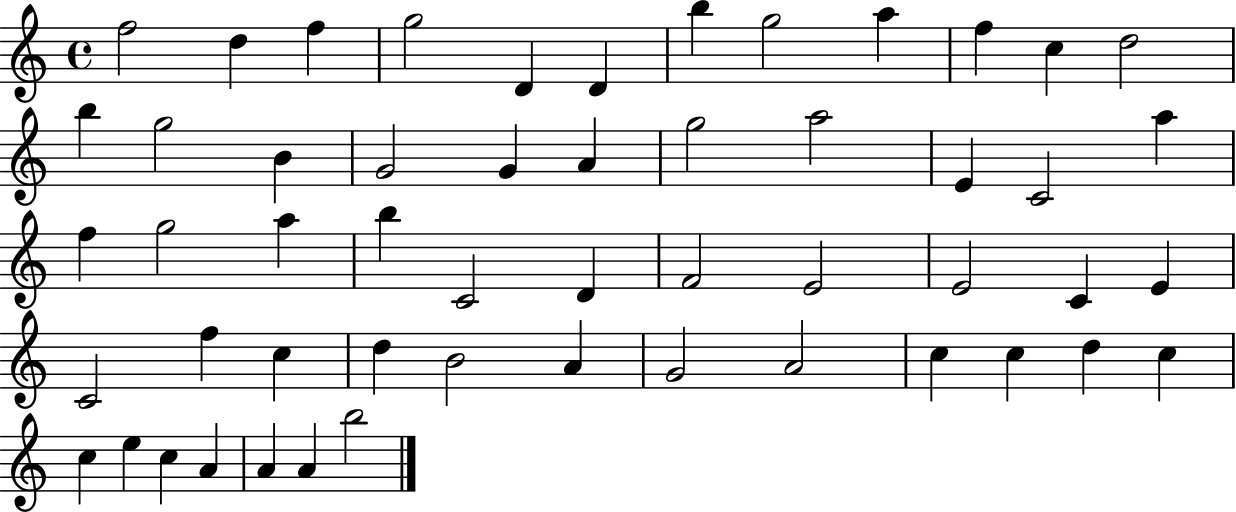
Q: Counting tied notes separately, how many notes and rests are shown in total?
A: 53